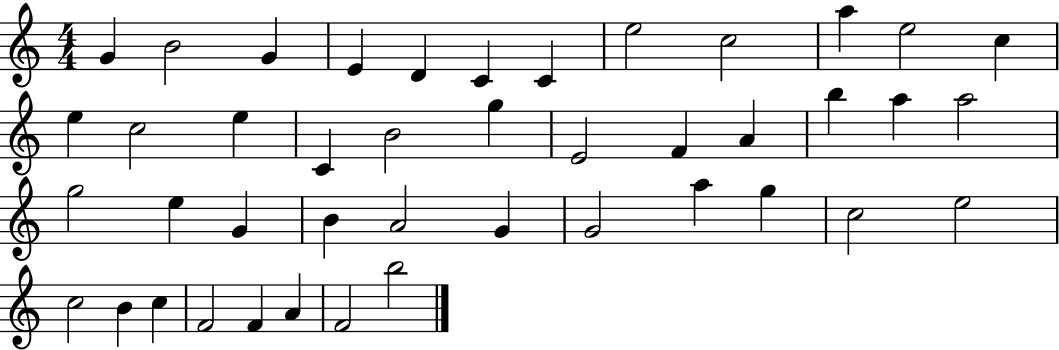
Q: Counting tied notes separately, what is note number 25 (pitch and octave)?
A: G5